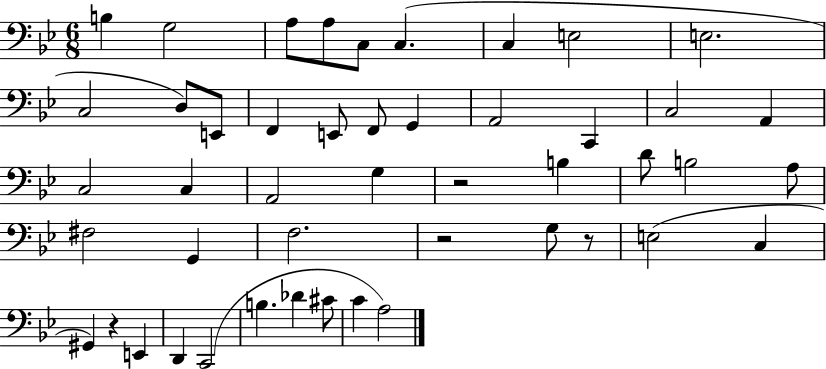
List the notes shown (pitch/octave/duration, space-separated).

B3/q G3/h A3/e A3/e C3/e C3/q. C3/q E3/h E3/h. C3/h D3/e E2/e F2/q E2/e F2/e G2/q A2/h C2/q C3/h A2/q C3/h C3/q A2/h G3/q R/h B3/q D4/e B3/h A3/e F#3/h G2/q F3/h. R/h G3/e R/e E3/h C3/q G#2/q R/q E2/q D2/q C2/h B3/q. Db4/q C#4/e C4/q A3/h